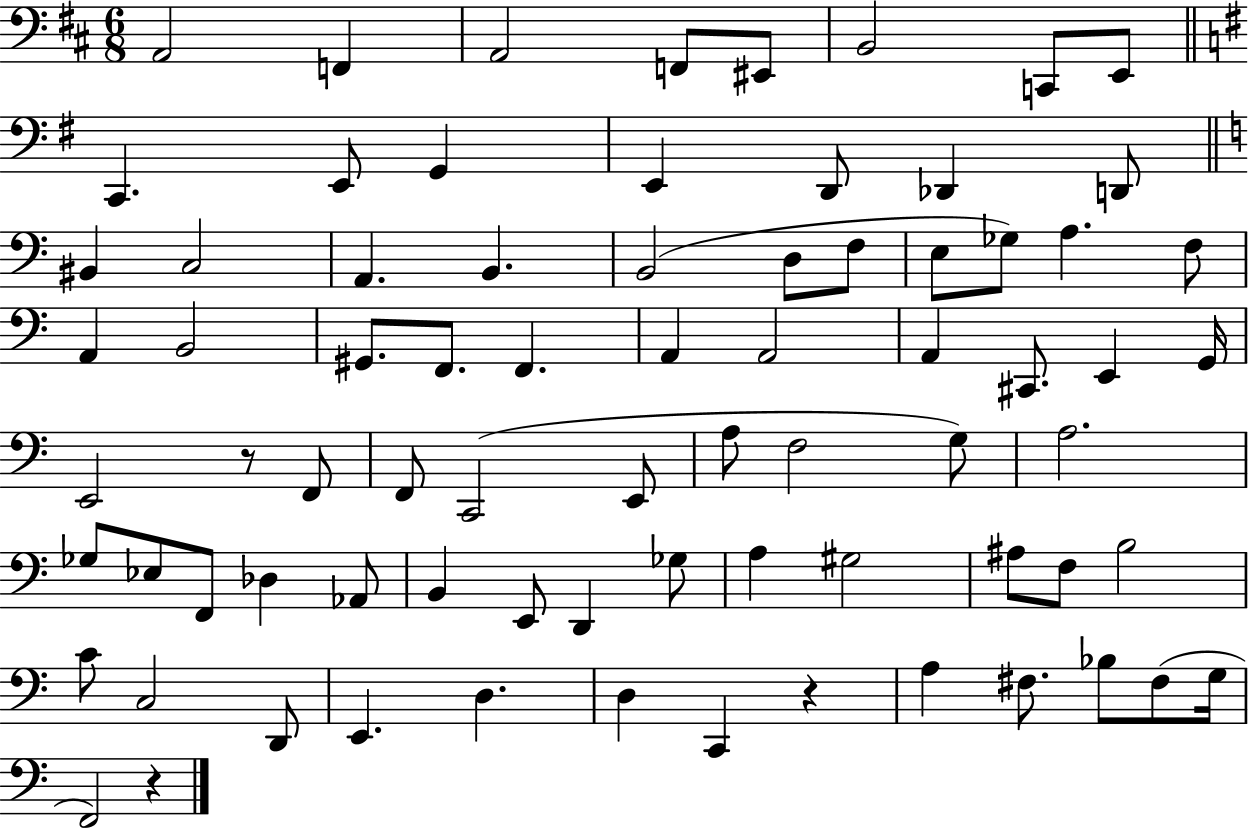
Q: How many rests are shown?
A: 3